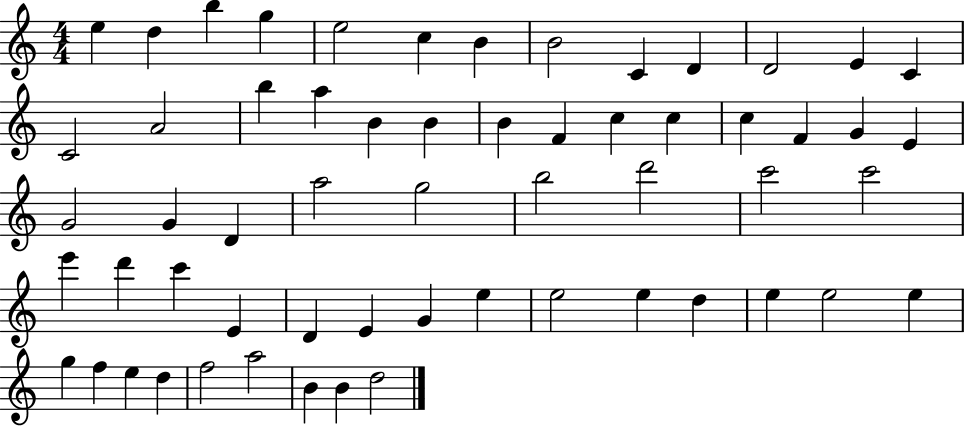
{
  \clef treble
  \numericTimeSignature
  \time 4/4
  \key c \major
  e''4 d''4 b''4 g''4 | e''2 c''4 b'4 | b'2 c'4 d'4 | d'2 e'4 c'4 | \break c'2 a'2 | b''4 a''4 b'4 b'4 | b'4 f'4 c''4 c''4 | c''4 f'4 g'4 e'4 | \break g'2 g'4 d'4 | a''2 g''2 | b''2 d'''2 | c'''2 c'''2 | \break e'''4 d'''4 c'''4 e'4 | d'4 e'4 g'4 e''4 | e''2 e''4 d''4 | e''4 e''2 e''4 | \break g''4 f''4 e''4 d''4 | f''2 a''2 | b'4 b'4 d''2 | \bar "|."
}